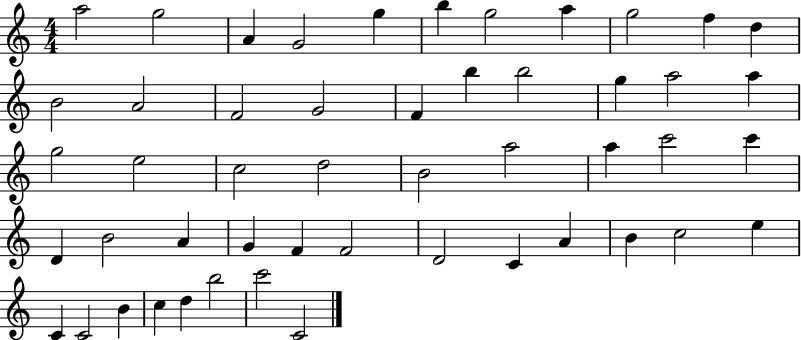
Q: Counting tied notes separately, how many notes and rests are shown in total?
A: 50